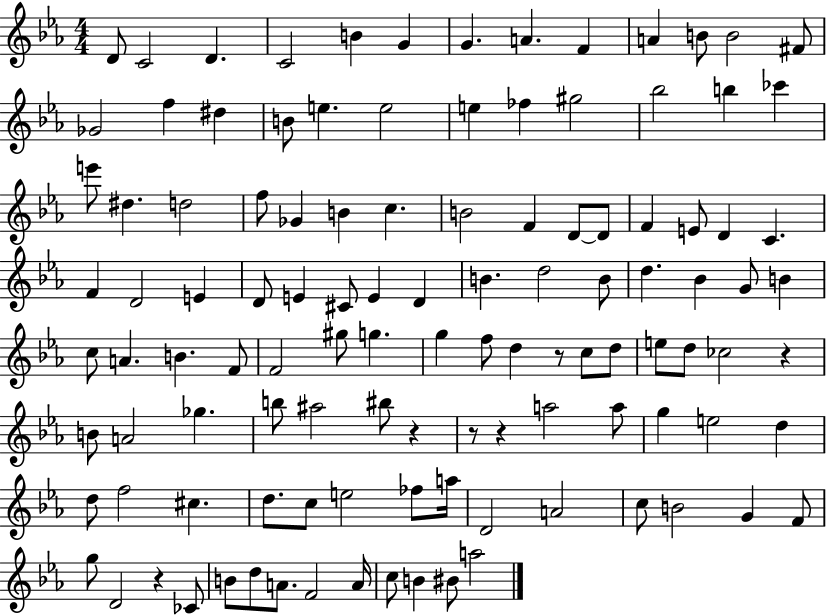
X:1
T:
M:4/4
L:1/8
K:Eb
D C4 D3 | C4 =B2 G2 | G3 =A3 F2 | =A2 =B =B4 ^F |
_G4 f2 ^d2 | =B =e3 =e4 | =e2 _f2 ^g4 | b4 =b2 _c'2 |
=e' ^d3 =d4 | f _G2 =B2 c3 | =B4 F2 D- D | F2 =E D2 C3 |
F2 D4 =E2 | D =E2 ^C =E2 D2 | =B3 d4 =B | d3 B2 G =B2 |
c =A3 =B3 F | F4 ^g =g3 | g2 f d2 z c d | =e d _c4 z2 |
=B =A4 _g3 | =b ^a4 ^b z2 | z z2 =a4 =a | g2 =e4 d2 |
d f4 ^c3 | d3/2 c =e4 _f =a/2 | D4 =A4 | c =B4 G2 F |
g D4 z2 _C | =B d =A3/2 F4 =A/2 | c =B2 ^B =a4 |]